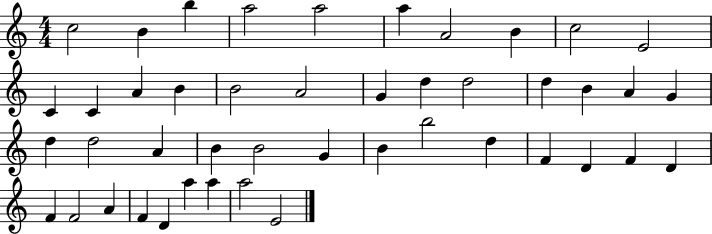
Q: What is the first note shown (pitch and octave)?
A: C5